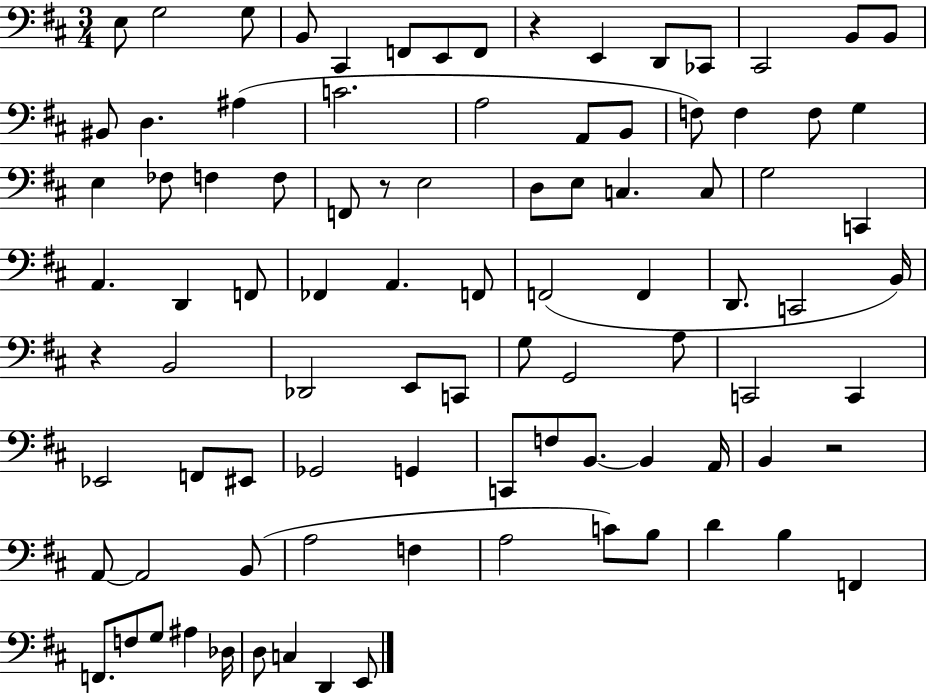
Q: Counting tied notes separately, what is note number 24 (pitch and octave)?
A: F3